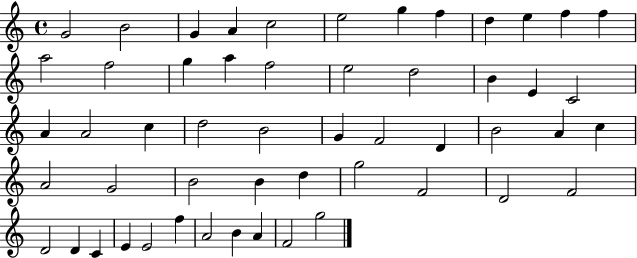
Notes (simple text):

G4/h B4/h G4/q A4/q C5/h E5/h G5/q F5/q D5/q E5/q F5/q F5/q A5/h F5/h G5/q A5/q F5/h E5/h D5/h B4/q E4/q C4/h A4/q A4/h C5/q D5/h B4/h G4/q F4/h D4/q B4/h A4/q C5/q A4/h G4/h B4/h B4/q D5/q G5/h F4/h D4/h F4/h D4/h D4/q C4/q E4/q E4/h F5/q A4/h B4/q A4/q F4/h G5/h